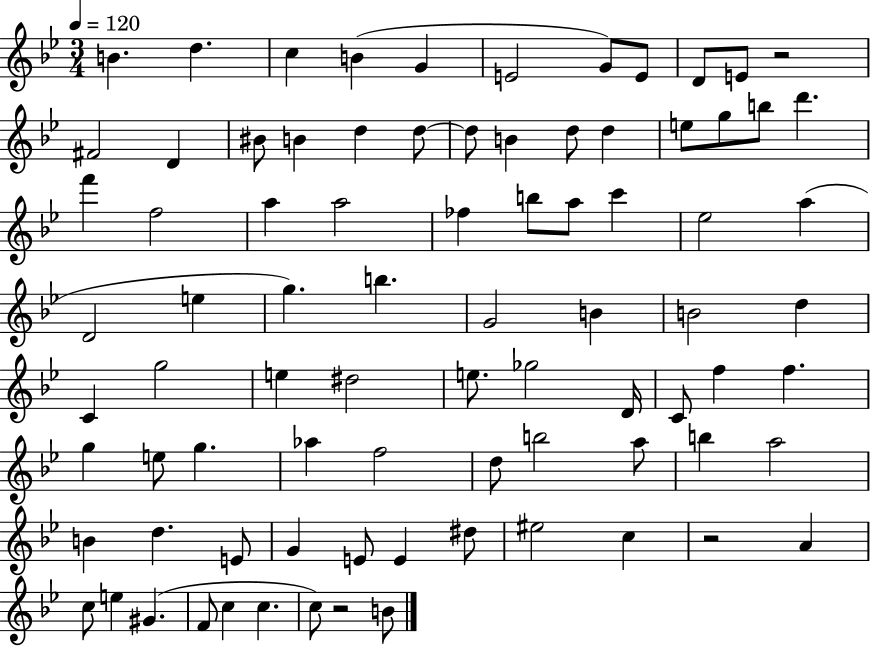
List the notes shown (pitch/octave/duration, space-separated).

B4/q. D5/q. C5/q B4/q G4/q E4/h G4/e E4/e D4/e E4/e R/h F#4/h D4/q B#4/e B4/q D5/q D5/e D5/e B4/q D5/e D5/q E5/e G5/e B5/e D6/q. F6/q F5/h A5/q A5/h Fb5/q B5/e A5/e C6/q Eb5/h A5/q D4/h E5/q G5/q. B5/q. G4/h B4/q B4/h D5/q C4/q G5/h E5/q D#5/h E5/e. Gb5/h D4/s C4/e F5/q F5/q. G5/q E5/e G5/q. Ab5/q F5/h D5/e B5/h A5/e B5/q A5/h B4/q D5/q. E4/e G4/q E4/e E4/q D#5/e E#5/h C5/q R/h A4/q C5/e E5/q G#4/q. F4/e C5/q C5/q. C5/e R/h B4/e